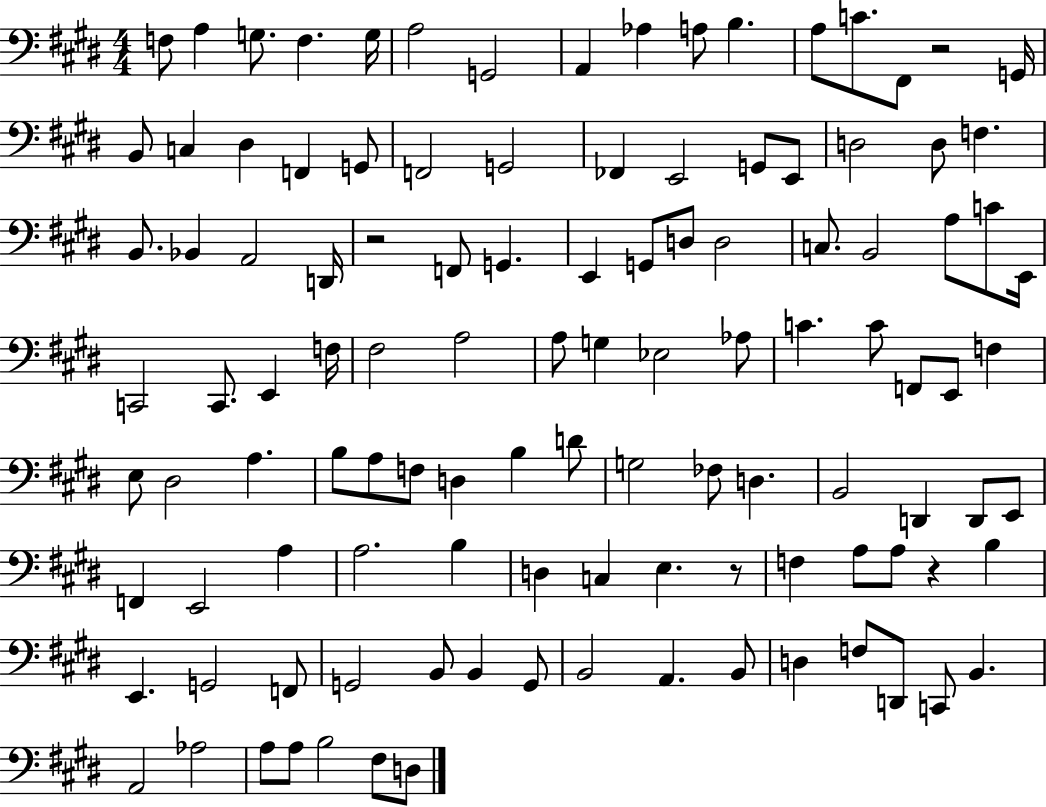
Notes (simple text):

F3/e A3/q G3/e. F3/q. G3/s A3/h G2/h A2/q Ab3/q A3/e B3/q. A3/e C4/e. F#2/e R/h G2/s B2/e C3/q D#3/q F2/q G2/e F2/h G2/h Fb2/q E2/h G2/e E2/e D3/h D3/e F3/q. B2/e. Bb2/q A2/h D2/s R/h F2/e G2/q. E2/q G2/e D3/e D3/h C3/e. B2/h A3/e C4/e E2/s C2/h C2/e. E2/q F3/s F#3/h A3/h A3/e G3/q Eb3/h Ab3/e C4/q. C4/e F2/e E2/e F3/q E3/e D#3/h A3/q. B3/e A3/e F3/e D3/q B3/q D4/e G3/h Fb3/e D3/q. B2/h D2/q D2/e E2/e F2/q E2/h A3/q A3/h. B3/q D3/q C3/q E3/q. R/e F3/q A3/e A3/e R/q B3/q E2/q. G2/h F2/e G2/h B2/e B2/q G2/e B2/h A2/q. B2/e D3/q F3/e D2/e C2/e B2/q. A2/h Ab3/h A3/e A3/e B3/h F#3/e D3/e